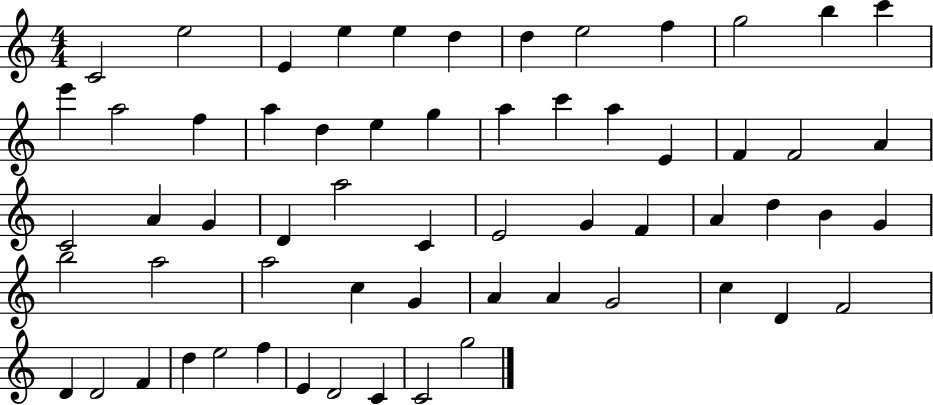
{
  \clef treble
  \numericTimeSignature
  \time 4/4
  \key c \major
  c'2 e''2 | e'4 e''4 e''4 d''4 | d''4 e''2 f''4 | g''2 b''4 c'''4 | \break e'''4 a''2 f''4 | a''4 d''4 e''4 g''4 | a''4 c'''4 a''4 e'4 | f'4 f'2 a'4 | \break c'2 a'4 g'4 | d'4 a''2 c'4 | e'2 g'4 f'4 | a'4 d''4 b'4 g'4 | \break b''2 a''2 | a''2 c''4 g'4 | a'4 a'4 g'2 | c''4 d'4 f'2 | \break d'4 d'2 f'4 | d''4 e''2 f''4 | e'4 d'2 c'4 | c'2 g''2 | \break \bar "|."
}